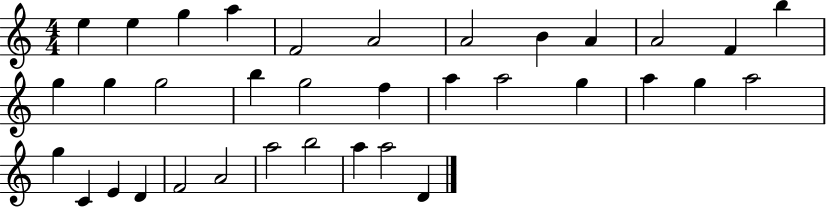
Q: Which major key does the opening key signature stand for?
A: C major